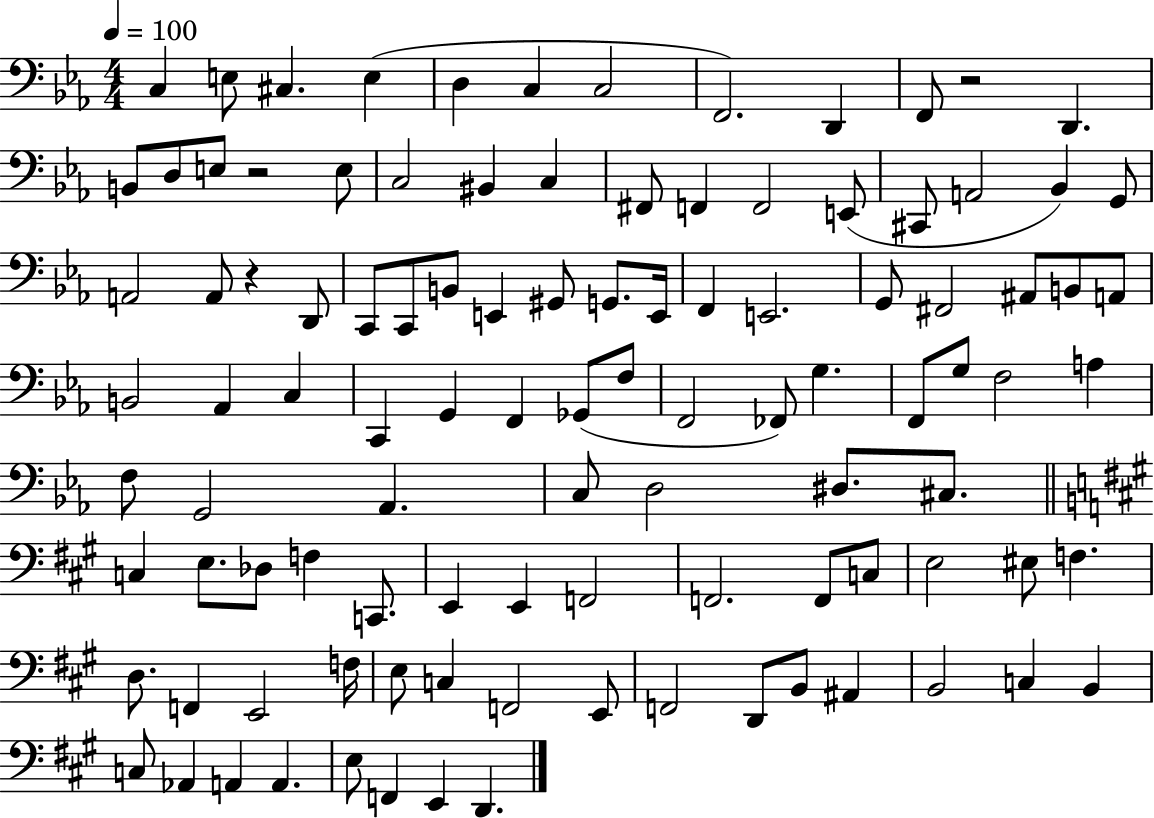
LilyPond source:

{
  \clef bass
  \numericTimeSignature
  \time 4/4
  \key ees \major
  \tempo 4 = 100
  c4 e8 cis4. e4( | d4 c4 c2 | f,2.) d,4 | f,8 r2 d,4. | \break b,8 d8 e8 r2 e8 | c2 bis,4 c4 | fis,8 f,4 f,2 e,8( | cis,8 a,2 bes,4) g,8 | \break a,2 a,8 r4 d,8 | c,8 c,8 b,8 e,4 gis,8 g,8. e,16 | f,4 e,2. | g,8 fis,2 ais,8 b,8 a,8 | \break b,2 aes,4 c4 | c,4 g,4 f,4 ges,8( f8 | f,2 fes,8) g4. | f,8 g8 f2 a4 | \break f8 g,2 aes,4. | c8 d2 dis8. cis8. | \bar "||" \break \key a \major c4 e8. des8 f4 c,8. | e,4 e,4 f,2 | f,2. f,8 c8 | e2 eis8 f4. | \break d8. f,4 e,2 f16 | e8 c4 f,2 e,8 | f,2 d,8 b,8 ais,4 | b,2 c4 b,4 | \break c8 aes,4 a,4 a,4. | e8 f,4 e,4 d,4. | \bar "|."
}